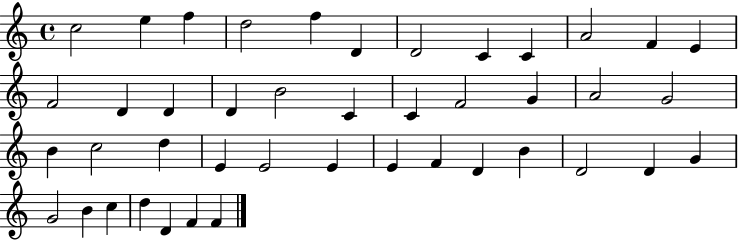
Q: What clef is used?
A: treble